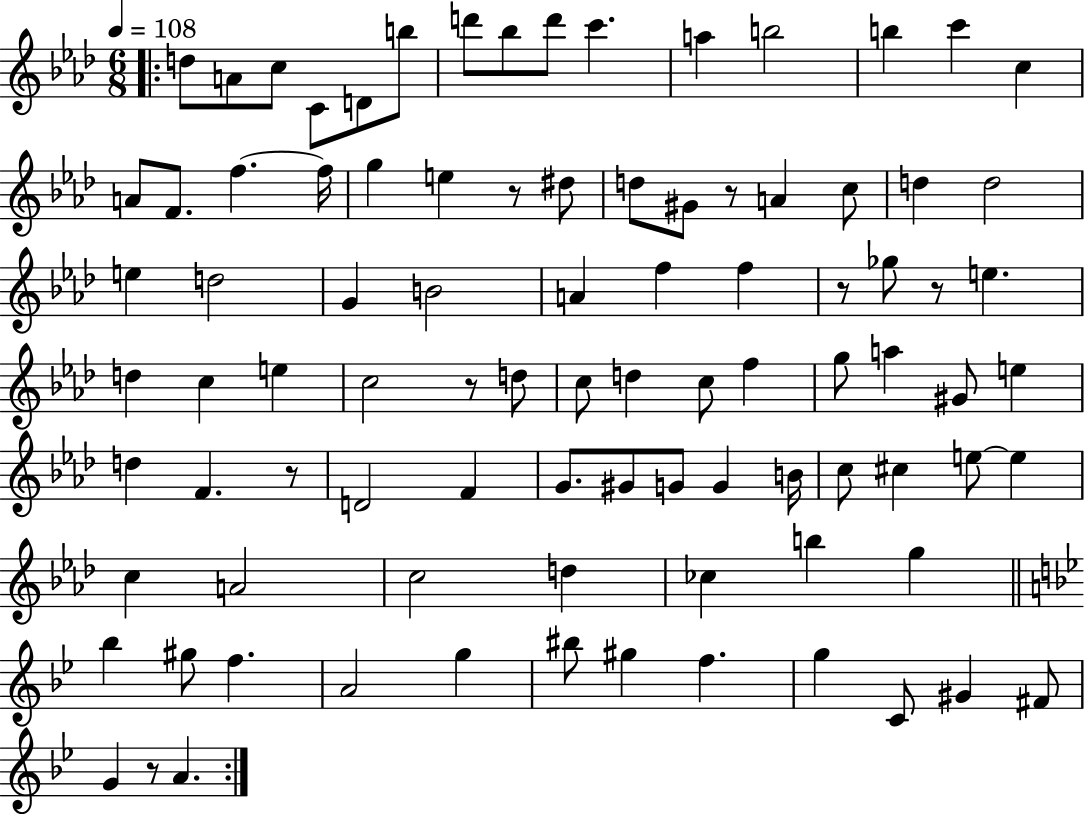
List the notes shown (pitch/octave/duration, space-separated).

D5/e A4/e C5/e C4/e D4/e B5/e D6/e Bb5/e D6/e C6/q. A5/q B5/h B5/q C6/q C5/q A4/e F4/e. F5/q. F5/s G5/q E5/q R/e D#5/e D5/e G#4/e R/e A4/q C5/e D5/q D5/h E5/q D5/h G4/q B4/h A4/q F5/q F5/q R/e Gb5/e R/e E5/q. D5/q C5/q E5/q C5/h R/e D5/e C5/e D5/q C5/e F5/q G5/e A5/q G#4/e E5/q D5/q F4/q. R/e D4/h F4/q G4/e. G#4/e G4/e G4/q B4/s C5/e C#5/q E5/e E5/q C5/q A4/h C5/h D5/q Cb5/q B5/q G5/q Bb5/q G#5/e F5/q. A4/h G5/q B#5/e G#5/q F5/q. G5/q C4/e G#4/q F#4/e G4/q R/e A4/q.